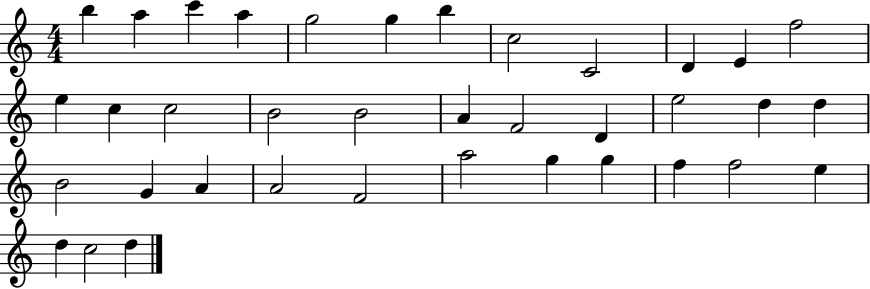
{
  \clef treble
  \numericTimeSignature
  \time 4/4
  \key c \major
  b''4 a''4 c'''4 a''4 | g''2 g''4 b''4 | c''2 c'2 | d'4 e'4 f''2 | \break e''4 c''4 c''2 | b'2 b'2 | a'4 f'2 d'4 | e''2 d''4 d''4 | \break b'2 g'4 a'4 | a'2 f'2 | a''2 g''4 g''4 | f''4 f''2 e''4 | \break d''4 c''2 d''4 | \bar "|."
}